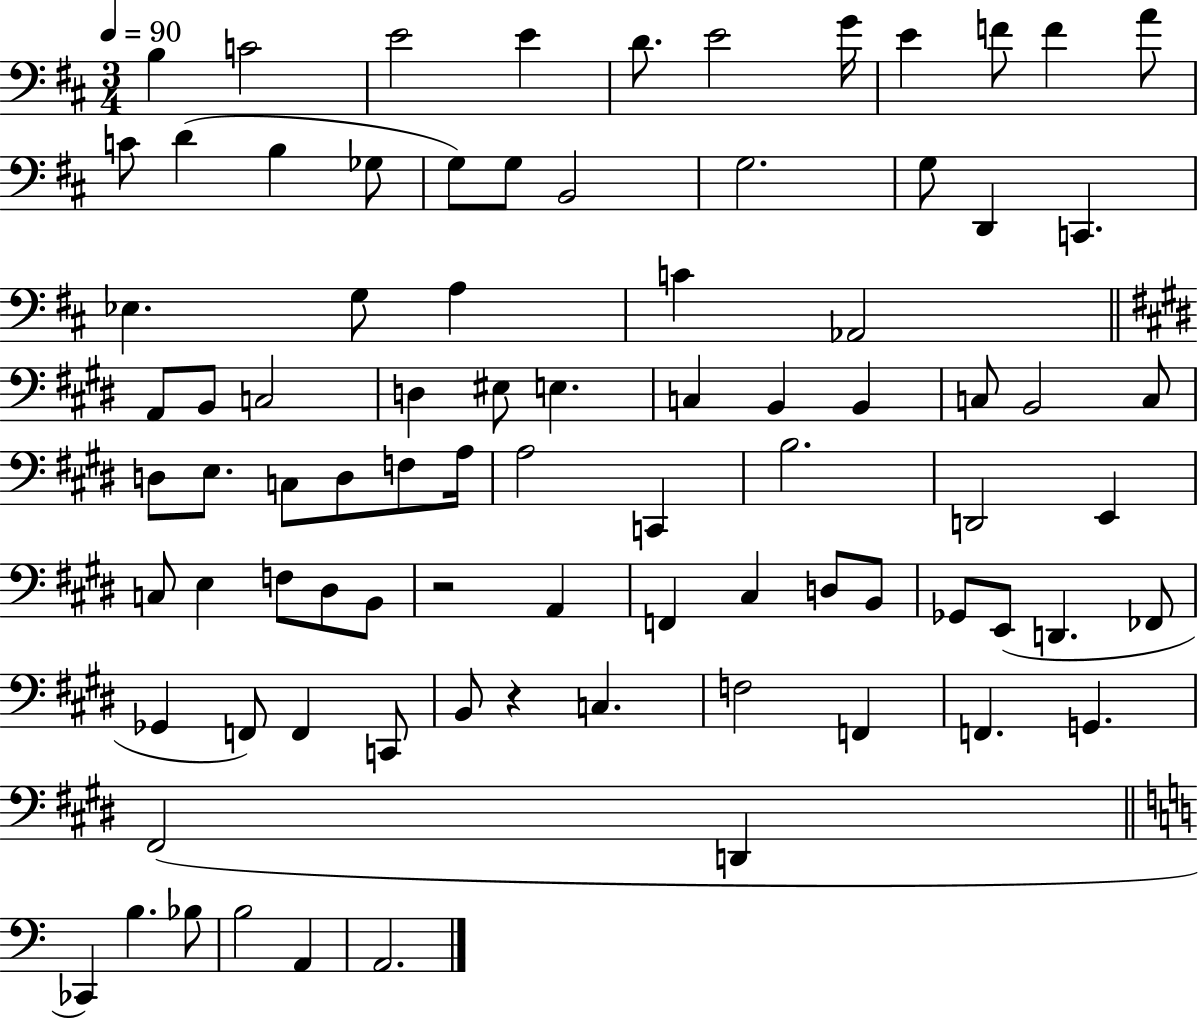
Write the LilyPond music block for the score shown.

{
  \clef bass
  \numericTimeSignature
  \time 3/4
  \key d \major
  \tempo 4 = 90
  b4 c'2 | e'2 e'4 | d'8. e'2 g'16 | e'4 f'8 f'4 a'8 | \break c'8 d'4( b4 ges8 | g8) g8 b,2 | g2. | g8 d,4 c,4. | \break ees4. g8 a4 | c'4 aes,2 | \bar "||" \break \key e \major a,8 b,8 c2 | d4 eis8 e4. | c4 b,4 b,4 | c8 b,2 c8 | \break d8 e8. c8 d8 f8 a16 | a2 c,4 | b2. | d,2 e,4 | \break c8 e4 f8 dis8 b,8 | r2 a,4 | f,4 cis4 d8 b,8 | ges,8 e,8( d,4. fes,8 | \break ges,4 f,8) f,4 c,8 | b,8 r4 c4. | f2 f,4 | f,4. g,4. | \break fis,2( d,4 | \bar "||" \break \key c \major ces,4) b4. bes8 | b2 a,4 | a,2. | \bar "|."
}